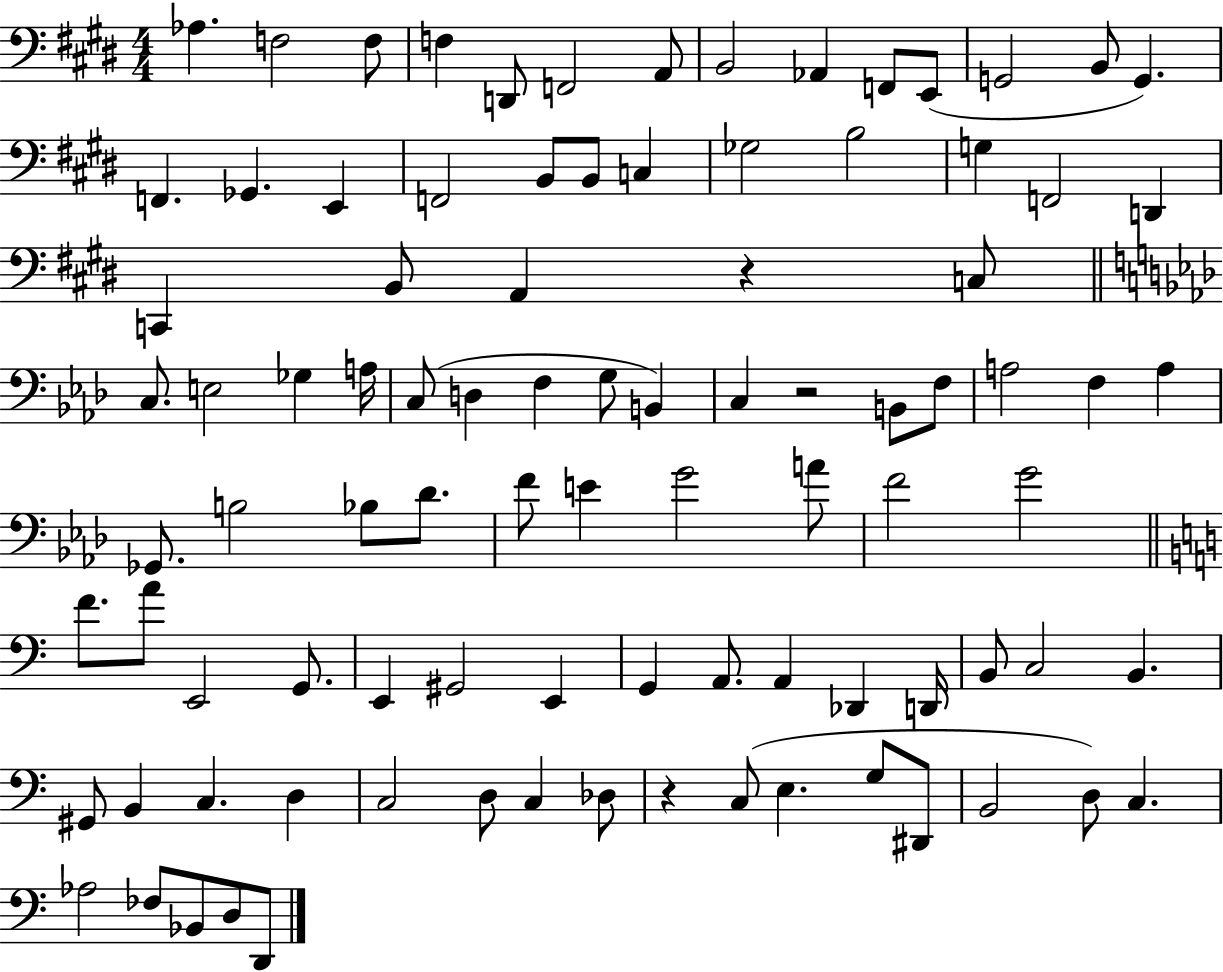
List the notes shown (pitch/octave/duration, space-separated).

Ab3/q. F3/h F3/e F3/q D2/e F2/h A2/e B2/h Ab2/q F2/e E2/e G2/h B2/e G2/q. F2/q. Gb2/q. E2/q F2/h B2/e B2/e C3/q Gb3/h B3/h G3/q F2/h D2/q C2/q B2/e A2/q R/q C3/e C3/e. E3/h Gb3/q A3/s C3/e D3/q F3/q G3/e B2/q C3/q R/h B2/e F3/e A3/h F3/q A3/q Gb2/e. B3/h Bb3/e Db4/e. F4/e E4/q G4/h A4/e F4/h G4/h F4/e. A4/e E2/h G2/e. E2/q G#2/h E2/q G2/q A2/e. A2/q Db2/q D2/s B2/e C3/h B2/q. G#2/e B2/q C3/q. D3/q C3/h D3/e C3/q Db3/e R/q C3/e E3/q. G3/e D#2/e B2/h D3/e C3/q. Ab3/h Fb3/e Bb2/e D3/e D2/e